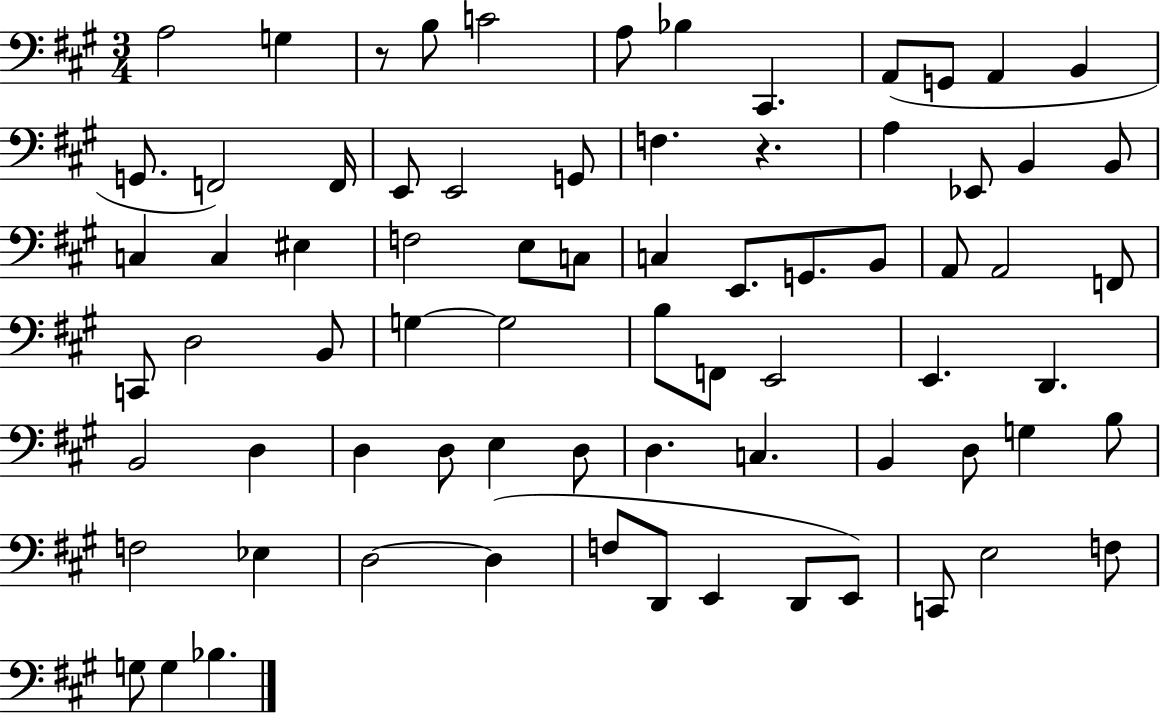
X:1
T:
M:3/4
L:1/8
K:A clef=bass
A,4 =G,2 | z B, =C4 | A, _B,2 C,,3 | (A,, =G,, A,,2 B,,2 |
=G,,3/2 =F,,4) =F,,/2 | E,, E,,4 =G,, | =F,3 z3 | A,2 _E,, B,,2 B,, |
=C,2 =C,2 ^E,2 | =F,4 E, =C, | =C,2 E,,3/2 =G,,3/2 B,, | A,, A,,4 =F,, |
=C,, D,4 B,, | =G,2- =G,4 | B, =F,, E,,4 | E,,3 D,,3 |
B,,4 D,2 | D,2 D, E,2 D, | D,3 =C,3 | B,,2 D, =G,2 B, |
=F,4 _E,2 | D,4- (D,2 | =F, D,, E,,2 D,, E,,) | =C,, E,4 =F, |
=G, =G,2 _B,3 |]